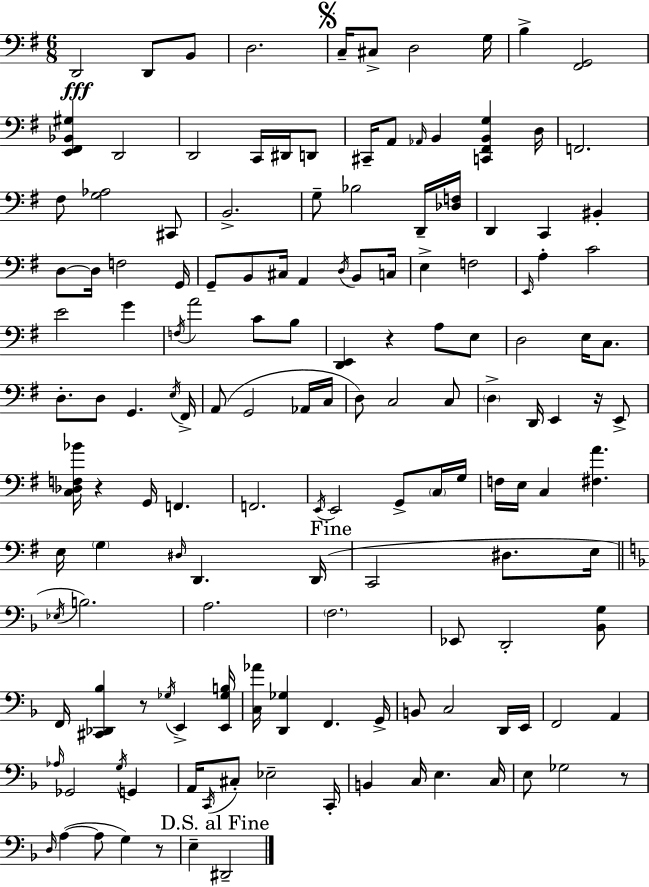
D2/h D2/e B2/e D3/h. C3/s C#3/e D3/h G3/s B3/q [F#2,G2]/h [E2,F#2,Bb2,G#3]/q D2/h D2/h C2/s D#2/s D2/e C#2/s A2/e {Ab2/s} B2/q [C2,F#2,B2,G3]/q D3/s F2/h. F#3/e [G3,Ab3]/h C#2/e B2/h. G3/e Bb3/h D2/s [Db3,F3]/s D2/q C2/q B#2/q D3/e D3/s F3/h G2/s G2/e B2/e C#3/s A2/q {D3/s} B2/e C3/s E3/q F3/h {E2/s} A3/q C4/h E4/h G4/q {F3/s} A4/h C4/e B3/e [D2,E2]/q R/q A3/e E3/e D3/h E3/s C3/e. D3/e. D3/e G2/q. {E3/s} F#2/s A2/e G2/h Ab2/s C3/s D3/e C3/h C3/e D3/q D2/s E2/q R/s E2/e [C3,Db3,F3,Bb4]/s R/q G2/s F2/q. F2/h. {E2/s} E2/h G2/e C3/s G3/s F3/s E3/s C3/q [F#3,A4]/q. E3/s G3/q {D#3/s} D2/q. D2/s C2/h D#3/e. E3/s {Eb3/s} B3/h. A3/h. F3/h. Eb2/e D2/h [Bb2,G3]/e F2/s [C#2,Db2,Bb3]/q R/e {Gb3/s} E2/q [E2,Gb3,B3]/s [C3,Ab4]/s [D2,Gb3]/q F2/q. G2/s B2/e C3/h D2/s E2/s F2/h A2/q {Ab3/s} Gb2/h {G3/s} G2/q A2/s {C2/s} C#3/e Eb3/h C2/s B2/q C3/s E3/q. C3/s E3/e Gb3/h R/e {D3/s} A3/q A3/e G3/q R/e E3/q D#2/h